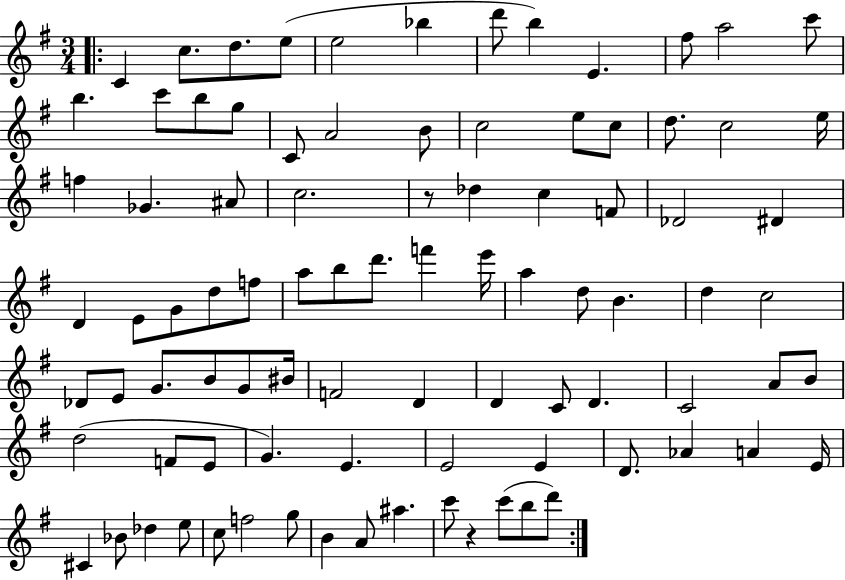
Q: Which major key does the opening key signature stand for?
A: G major